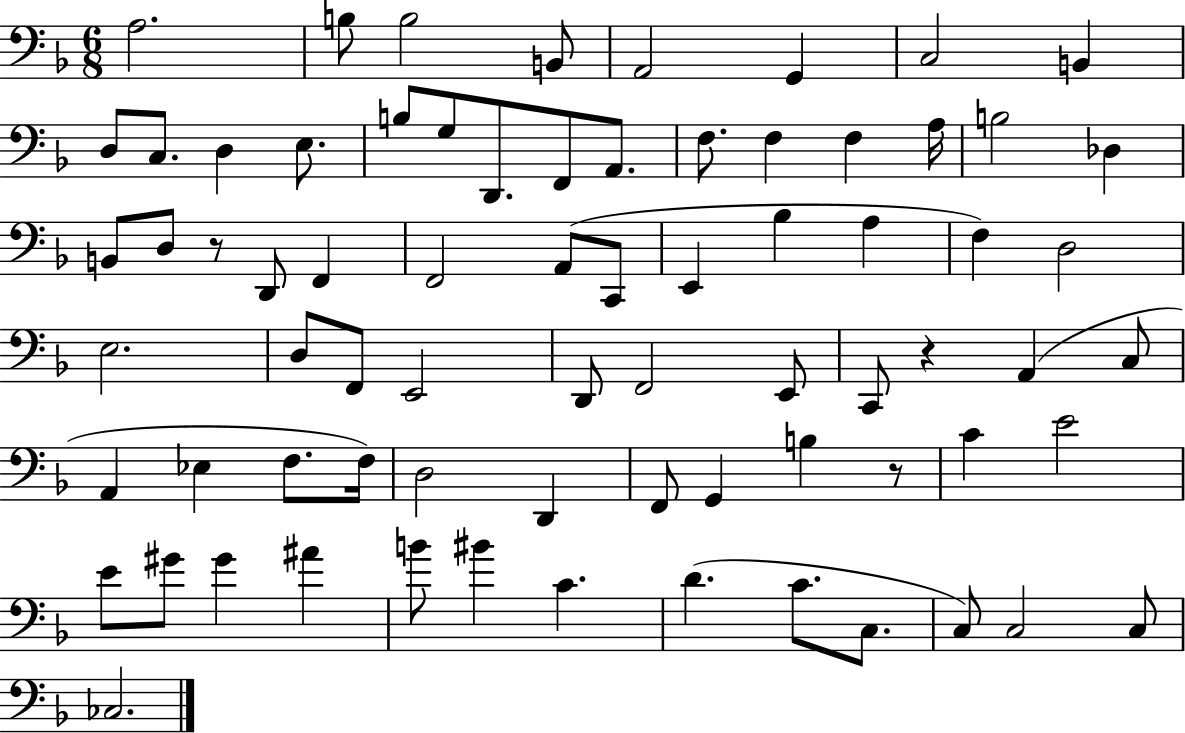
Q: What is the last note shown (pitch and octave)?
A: Cb3